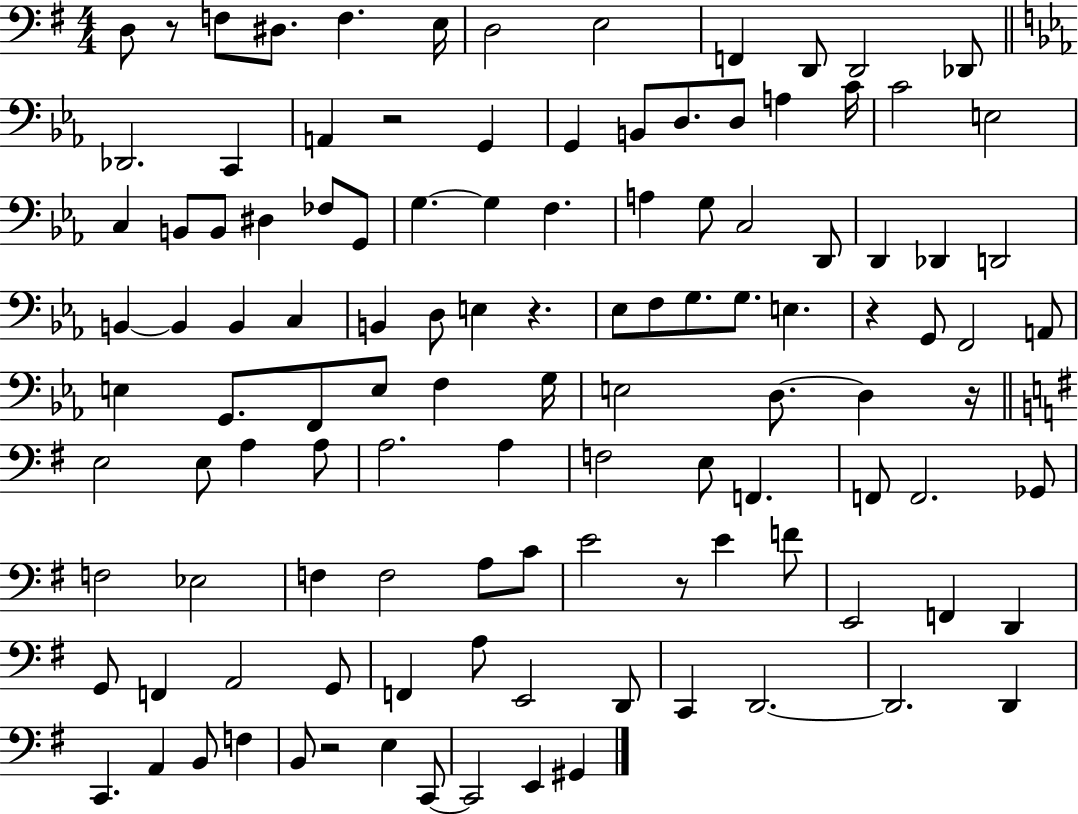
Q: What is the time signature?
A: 4/4